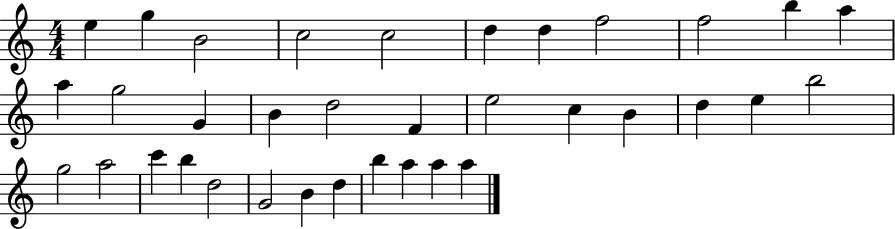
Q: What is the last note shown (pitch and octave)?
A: A5